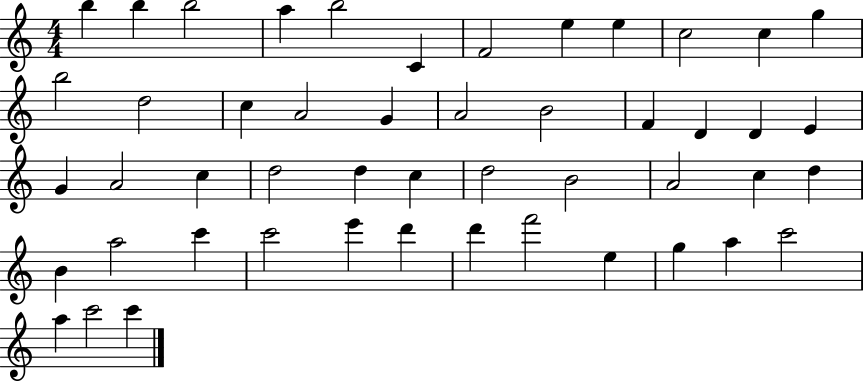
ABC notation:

X:1
T:
M:4/4
L:1/8
K:C
b2 b2 b4 | a2 b4 C2 | F4 e2 e2 | c4 c2 g2 |
b4 d4 | c2 A4 G2 | A4 B4 | F2 D2 D2 E2 |
G2 A4 c2 | d4 d2 c2 | d4 B4 | A4 c2 d2 |
B2 a4 c'2 | c'4 e'2 d'2 | d'2 f'4 e2 | g2 a2 c'4 |
a2 c'4 c'2 |]